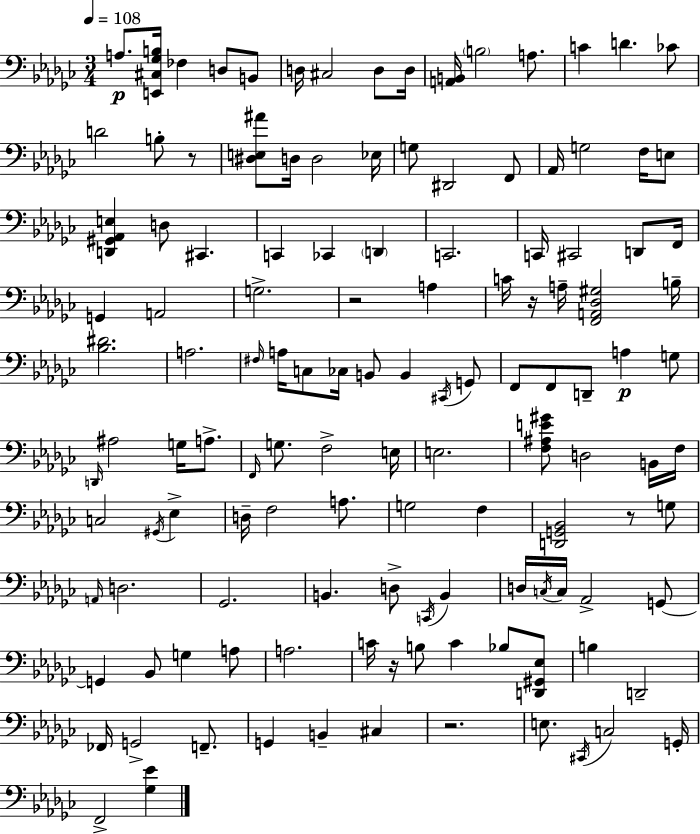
{
  \clef bass
  \numericTimeSignature
  \time 3/4
  \key ees \minor
  \tempo 4 = 108
  a8.\p <e, cis ges b>16 fes4 d8 b,8 | d16 cis2 d8 d16 | <a, b,>16 \parenthesize b2 a8. | c'4 d'4. ces'8 | \break d'2 b8-. r8 | <dis e ais'>8 d16 d2 ees16 | g8 dis,2 f,8 | aes,16 g2 f16 e8 | \break <d, gis, aes, e>4 d8 cis,4. | c,4 ces,4 \parenthesize d,4 | c,2. | c,16 cis,2 d,8 f,16 | \break g,4 a,2 | g2.-> | r2 a4 | c'16 r16 a16-- <f, a, des gis>2 b16-- | \break <bes dis'>2. | a2. | \grace { fis16 } a16 c8 ces16 b,8 b,4 \acciaccatura { cis,16 } g,8 | f,8 f,8 d,8-- a4\p g8 | \break \grace { d,16 } ais2 g16 a8.-> | \grace { f,16 } g8. f2-> e16 | e2. | <f ais e' gis'>8 d2 b,16 f16 | \break c2 \acciaccatura { gis,16 } ees4-> | d16-- f2 a8. | g2 f4 | <d, g, bes,>2 r8 g8 | \break \grace { a,16 } d2. | ges,2. | b,4. d8-> \acciaccatura { c,16 } b,4 | d16 \acciaccatura { c16 } c16 aes,2-> g,8~ | \break g,4 bes,8 g4 a8 | a2. | c'16 r16 b8 c'4 bes8 <d, gis, ees>8 | b4 d,2-- | \break fes,16 g,2-> f,8.-- | g,4 b,4-- cis4 | r2. | e8. \acciaccatura { cis,16 } c2 g,16-. | \break f,2-> <ges ees'>4 | \bar "|."
}